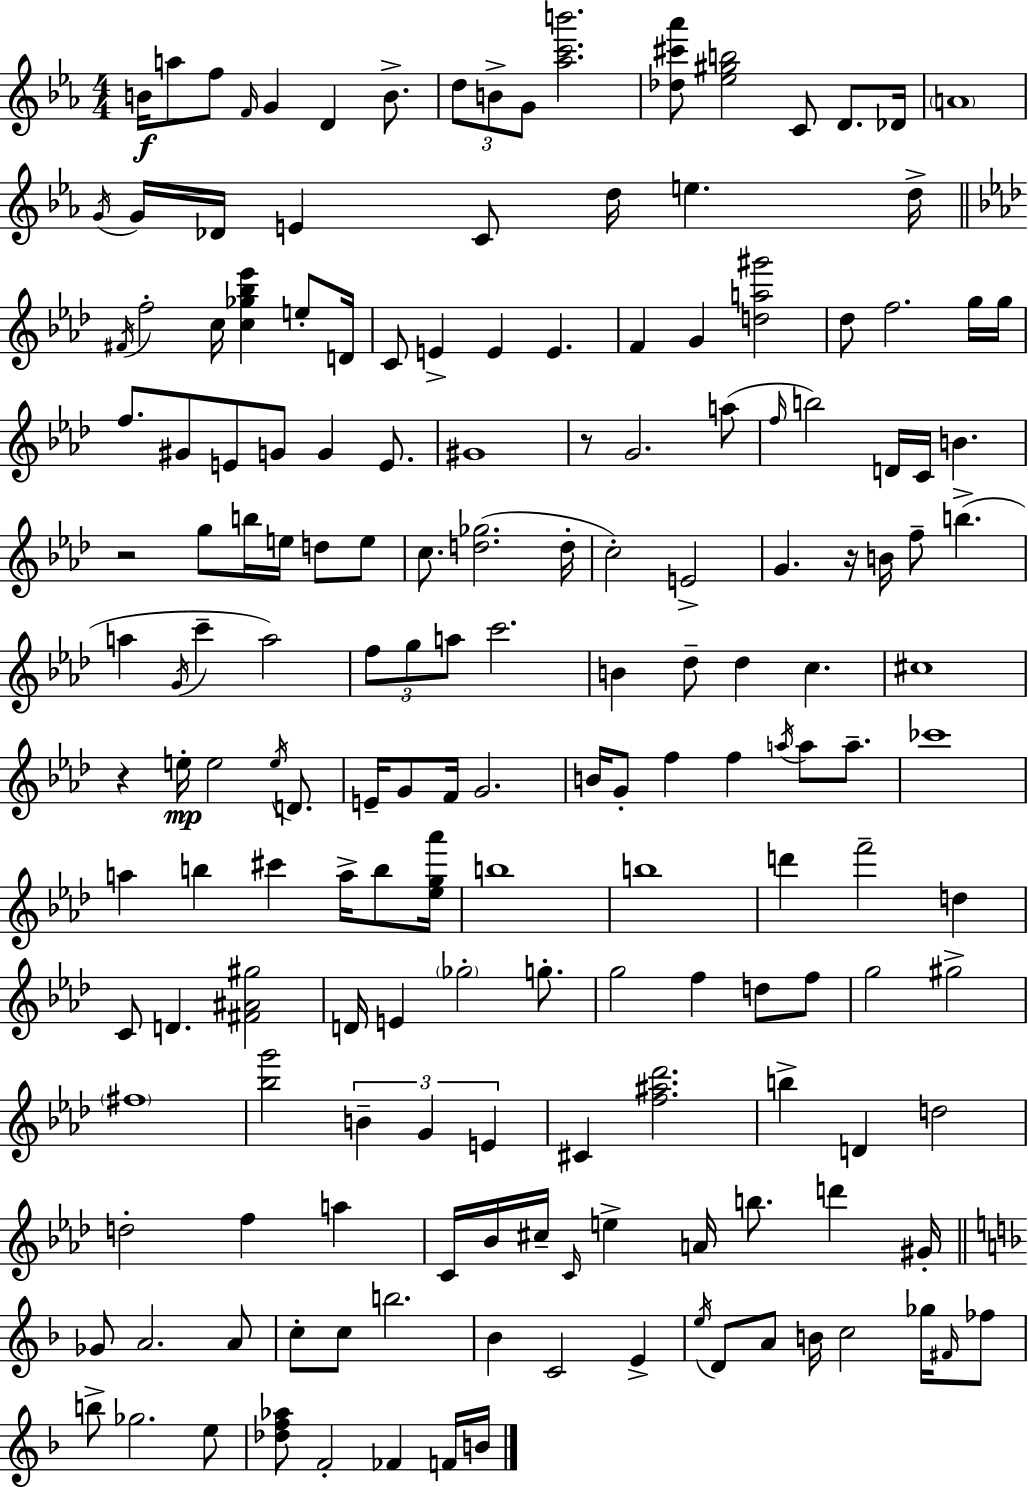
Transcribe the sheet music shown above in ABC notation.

X:1
T:
M:4/4
L:1/8
K:Eb
!f!=B/2 =a f {F/2} G2 D2 !accent!=B3/2 | (3d !accent!=B G [ac'=b']6 | [_d^c'a'] [e^g=b]4 =C =D3/2 _D/2 | =A8 |
{/G/2} G/2 _D/2 =E2 C =d/2 =e3 !accent!=d/2 ||
K:Ab
{/^F/2} .=f4 c/2 [c_gbe']2 .=e =D/2 | C !accent!=E2 =E2 =E3 | F2 G2 [=d=a^g']4 | d f6 g/2 g/2 |
f3/2 ^G =E =G =G2 =E3/2 | ^G8 | z G6 (=a | {f/2} =b4) =D/2 C/2 =B3 |
z4 g =b/2 =e/2 =d =e | c3/2 ([=d_g]6 .=d/2 | .c4) !accent!=E4 | G3 z/2 =B/2 !tenuto!f (!accent!=b3 |
=a2 {/G/2} !tenuto!c'2 =a4) | (3f g =a c'6 | =B2 !tenuto!d d2 c3 | ^c8 |
z2 !mp!.=e/2 =e4 {/=e/2} =D3/2 | !tenuto!=E/2 G F/2 G6 | =B/2 .G f2 f2 {/=a/2} =a !tenuto!=a3/2 | _c'8 |
=a2 =b2 ^c'2 !accent!=a/2 =b [eg_a']/2 | =b8 | =b8 | =d'2 !tenuto!f'4 =d2 |
C =D3 [^F^A^g]4 | =D/2 =E2 ._g4 .=g3/2 | g4 f2 =d f | g4 !accent!^g4 |
^f8 | [bg']4 (3!tenuto!=B2 G2 =E2 | ^C2 [f^ad']6 | !accent!=b2 =D2 =d4 |
.=d4 f2 =a2 | C/2 B/2 !tenuto!^c/2 {=C/2} !accent!=e2 =A/2 =b3/2 =d'2 .^G/2 ||
K:F
_G A6 A | .c c =b6 | B2 C4 !accent!E2 | {/e/2} D A =B/2 c4 _g/2 {^F/2} _f |
!accent!=b _g6 e | [_df_a] .F4 _F2 =F/2 =B/2 |]